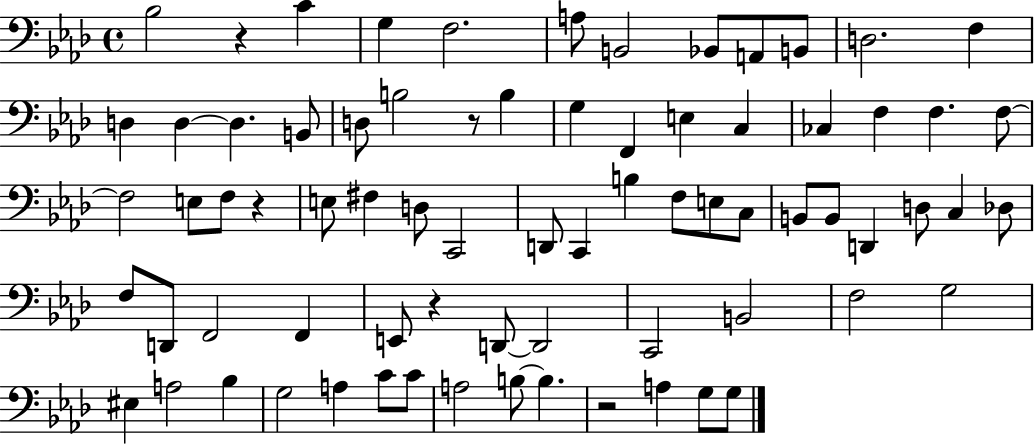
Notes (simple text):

Bb3/h R/q C4/q G3/q F3/h. A3/e B2/h Bb2/e A2/e B2/e D3/h. F3/q D3/q D3/q D3/q. B2/e D3/e B3/h R/e B3/q G3/q F2/q E3/q C3/q Cb3/q F3/q F3/q. F3/e F3/h E3/e F3/e R/q E3/e F#3/q D3/e C2/h D2/e C2/q B3/q F3/e E3/e C3/e B2/e B2/e D2/q D3/e C3/q Db3/e F3/e D2/e F2/h F2/q E2/e R/q D2/e D2/h C2/h B2/h F3/h G3/h E#3/q A3/h Bb3/q G3/h A3/q C4/e C4/e A3/h B3/e B3/q. R/h A3/q G3/e G3/e